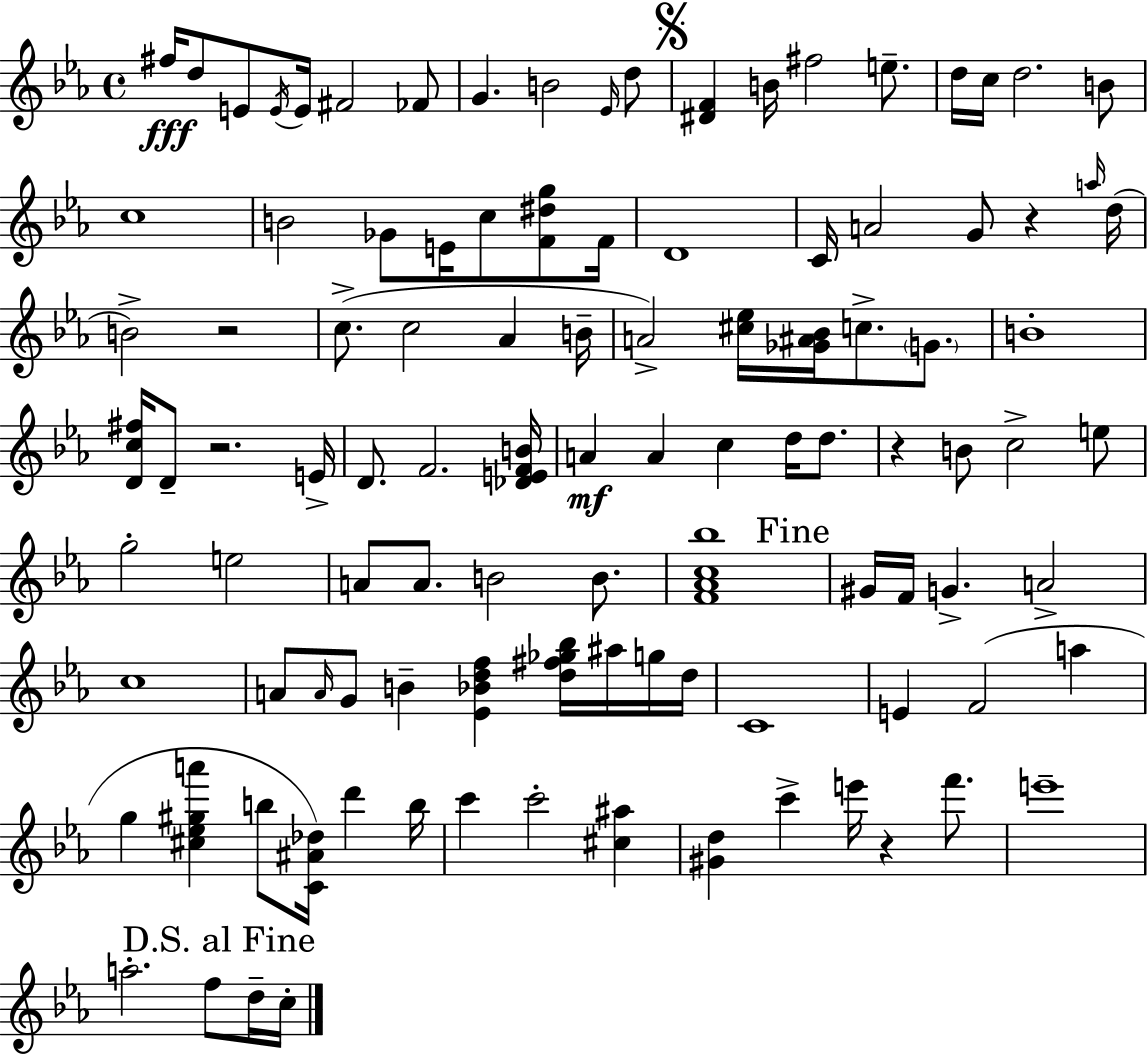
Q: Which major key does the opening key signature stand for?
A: Eb major